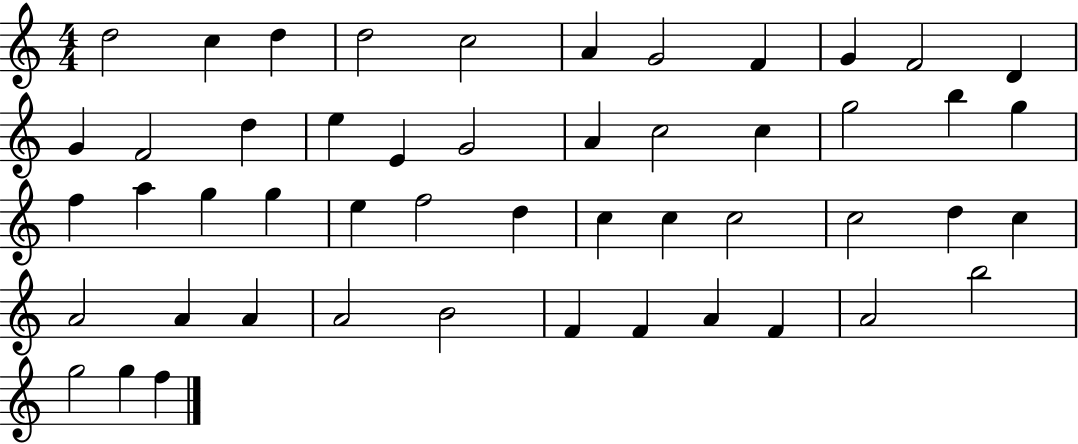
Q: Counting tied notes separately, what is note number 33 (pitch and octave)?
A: C5